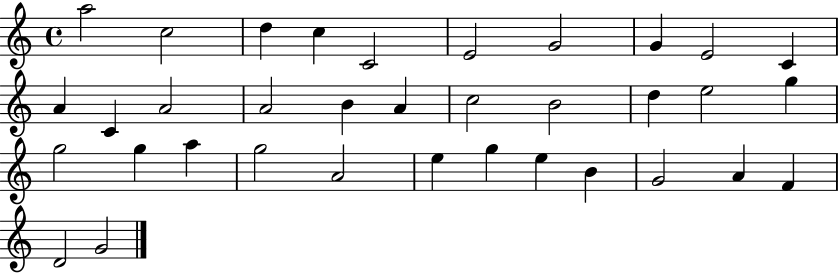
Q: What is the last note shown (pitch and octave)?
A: G4